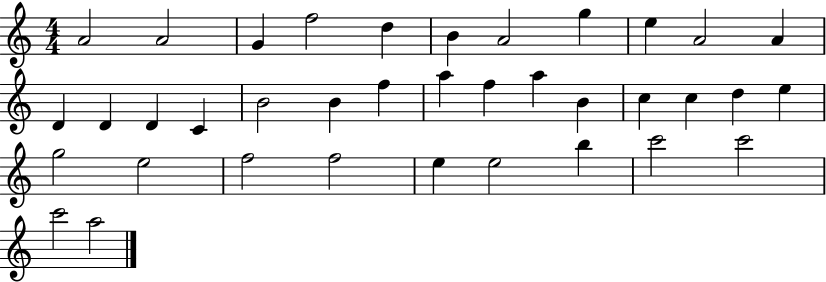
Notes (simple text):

A4/h A4/h G4/q F5/h D5/q B4/q A4/h G5/q E5/q A4/h A4/q D4/q D4/q D4/q C4/q B4/h B4/q F5/q A5/q F5/q A5/q B4/q C5/q C5/q D5/q E5/q G5/h E5/h F5/h F5/h E5/q E5/h B5/q C6/h C6/h C6/h A5/h